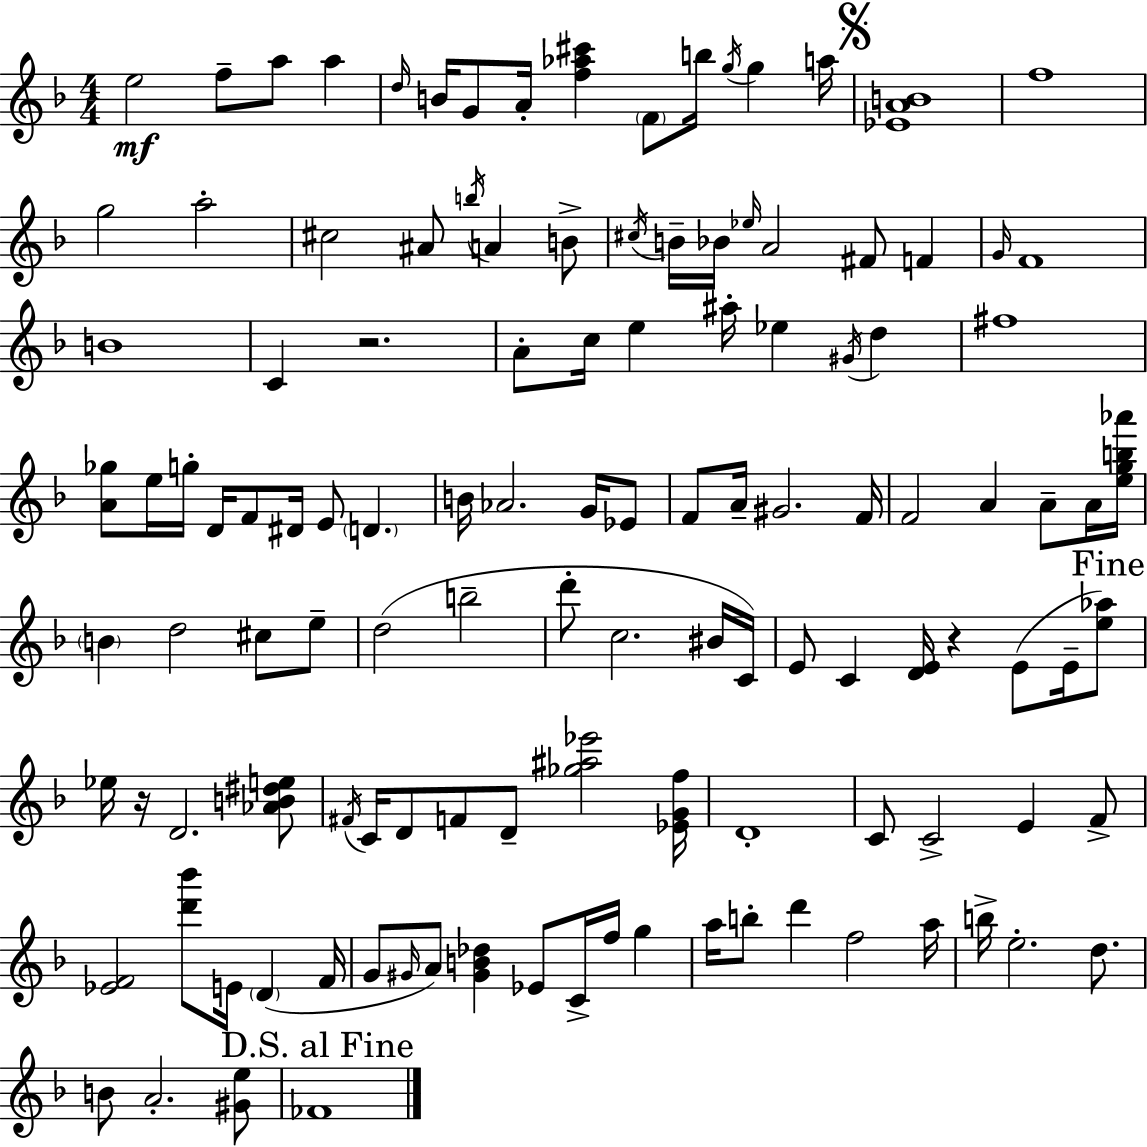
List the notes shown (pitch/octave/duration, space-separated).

E5/h F5/e A5/e A5/q {D5/s} B4/s G4/e A4/s [F5,Ab5,C#6]/q F4/e B5/s {G5/s} G5/q A5/s [Eb4,A4,B4]/w F5/w G5/h A5/h C#5/h A#4/e {B5/s} A4/q B4/e {C#5/s} B4/s Bb4/s {Eb5/s} A4/h F#4/e F4/q {G4/s} F4/w B4/w C4/q R/h. A4/e C5/s E5/q A#5/s Eb5/q {G#4/s} D5/q F#5/w [A4,Gb5]/e E5/s G5/s D4/s F4/e D#4/s E4/e D4/q. B4/s Ab4/h. G4/s Eb4/e F4/e A4/s G#4/h. F4/s F4/h A4/q A4/e A4/s [E5,G5,B5,Ab6]/s B4/q D5/h C#5/e E5/e D5/h B5/h D6/e C5/h. B#4/s C4/s E4/e C4/q [D4,E4]/s R/q E4/e E4/s [E5,Ab5]/e Eb5/s R/s D4/h. [Ab4,B4,D#5,E5]/e {F#4/s} C4/s D4/e F4/e D4/e [Gb5,A#5,Eb6]/h [Eb4,G4,F5]/s D4/w C4/e C4/h E4/q F4/e [Eb4,F4]/h [D6,Bb6]/e E4/s D4/q F4/s G4/e {G#4/s} A4/e [G#4,B4,Db5]/q Eb4/e C4/s F5/s G5/q A5/s B5/e D6/q F5/h A5/s B5/s E5/h. D5/e. B4/e A4/h. [G#4,E5]/e Fb4/w